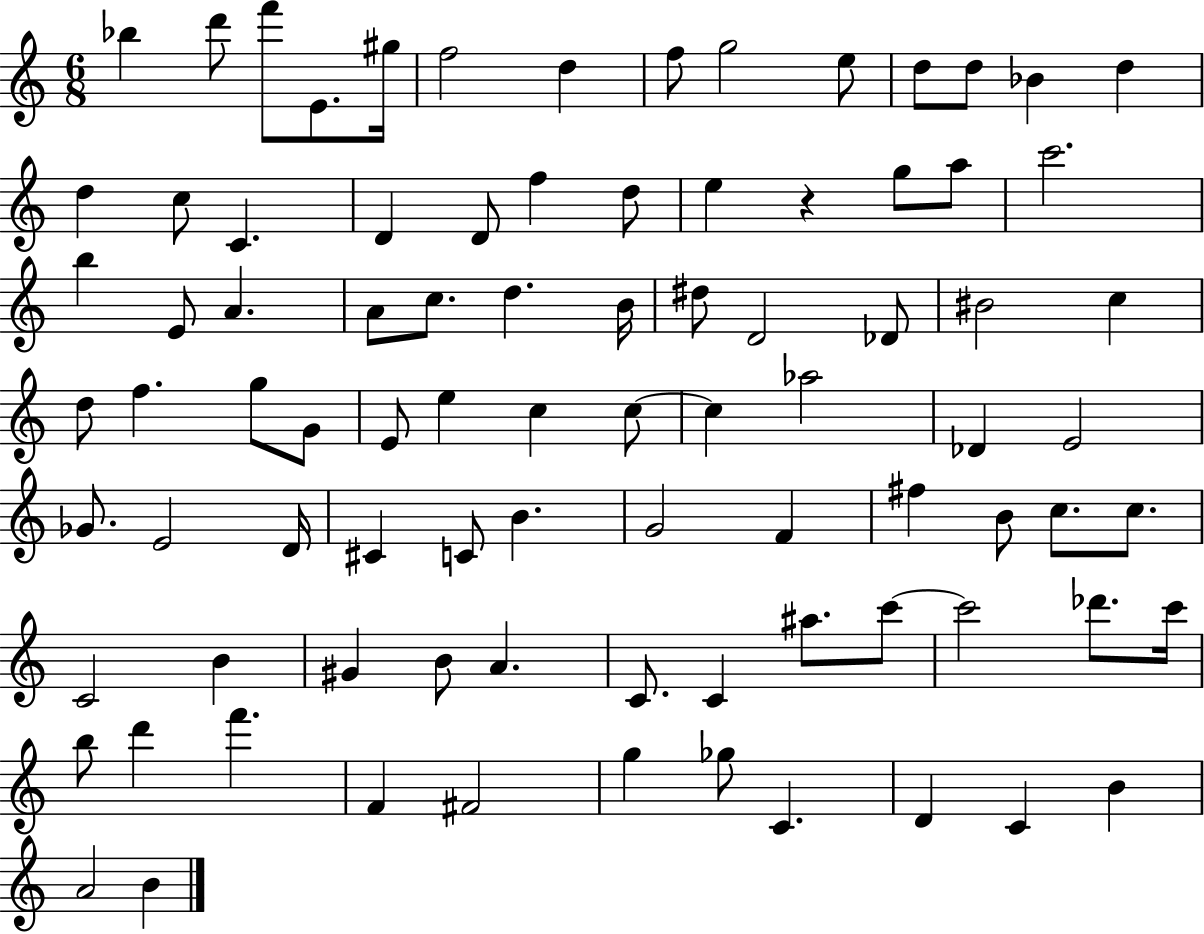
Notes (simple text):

Bb5/q D6/e F6/e E4/e. G#5/s F5/h D5/q F5/e G5/h E5/e D5/e D5/e Bb4/q D5/q D5/q C5/e C4/q. D4/q D4/e F5/q D5/e E5/q R/q G5/e A5/e C6/h. B5/q E4/e A4/q. A4/e C5/e. D5/q. B4/s D#5/e D4/h Db4/e B#4/h C5/q D5/e F5/q. G5/e G4/e E4/e E5/q C5/q C5/e C5/q Ab5/h Db4/q E4/h Gb4/e. E4/h D4/s C#4/q C4/e B4/q. G4/h F4/q F#5/q B4/e C5/e. C5/e. C4/h B4/q G#4/q B4/e A4/q. C4/e. C4/q A#5/e. C6/e C6/h Db6/e. C6/s B5/e D6/q F6/q. F4/q F#4/h G5/q Gb5/e C4/q. D4/q C4/q B4/q A4/h B4/q